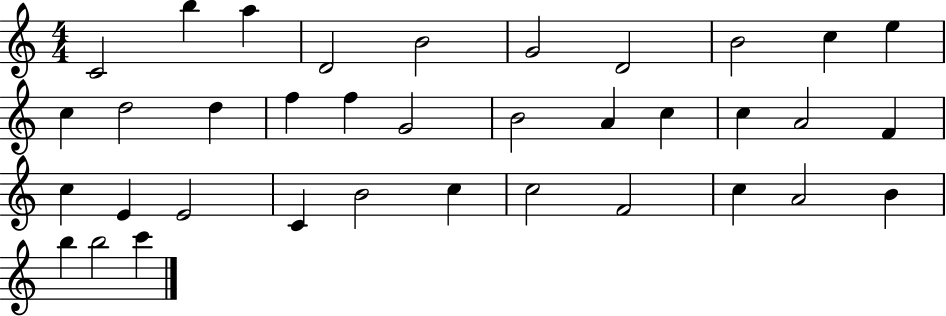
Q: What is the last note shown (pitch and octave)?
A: C6